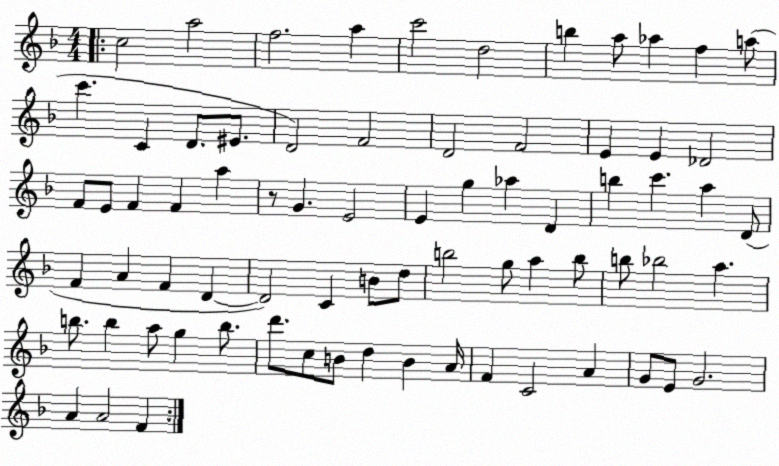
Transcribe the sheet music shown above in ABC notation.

X:1
T:
M:4/4
L:1/8
K:F
|: c4 a4 | f6 a2 | c'4 d4 | =b2 a _a2 f2 (=a |
c'3 C2 D3/2 ^E3/2 | D4) F4 | D4 F4 | E2 E2 _D4 |
F E F2 F2 a2 | z G3 E4 | E2 g2 _a2 D2 | =b2 c'3 a2 (D |
F2 A2 F2 D2- | D4) C2 =B d | =b4 g a2 =b | =b _b4 a3 |
=b3/2 =b2 a g2 =b3/2 | d'3/2 c =B d2 =B2 A/2 | F2 C4 A2 | G E G6 |
A2 A4 F2 :|